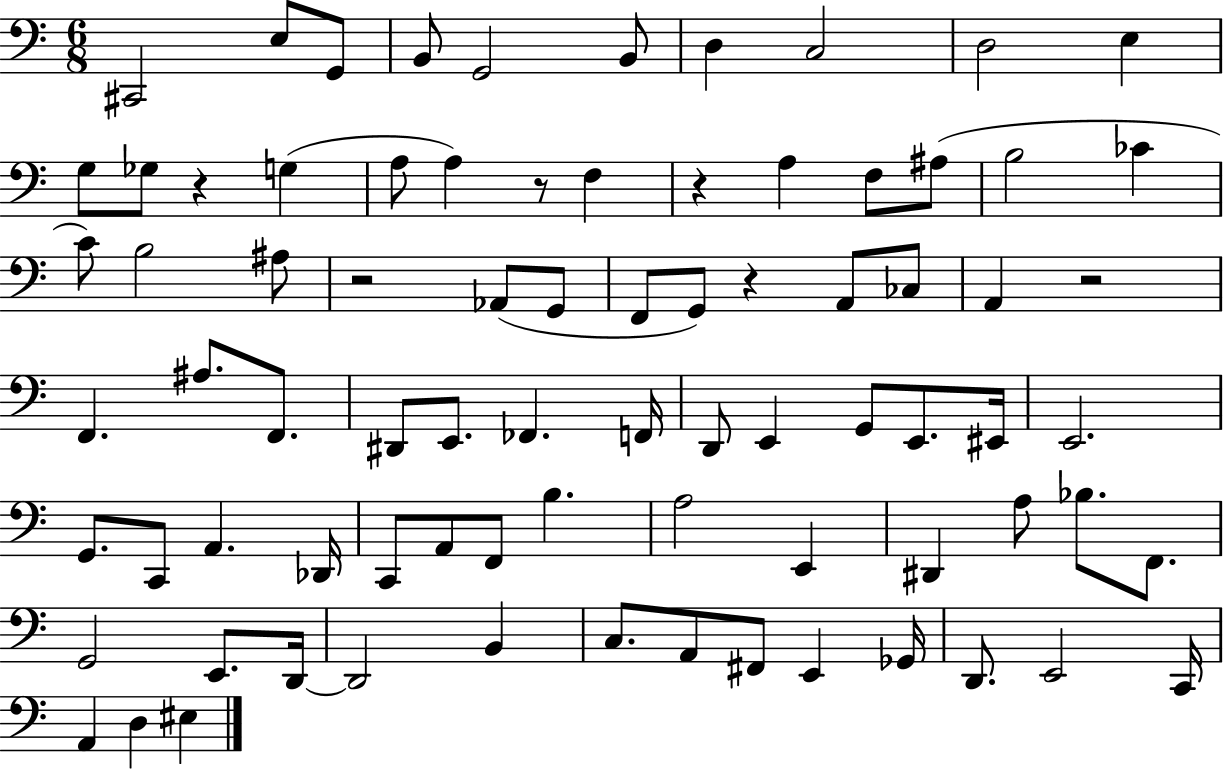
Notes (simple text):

C#2/h E3/e G2/e B2/e G2/h B2/e D3/q C3/h D3/h E3/q G3/e Gb3/e R/q G3/q A3/e A3/q R/e F3/q R/q A3/q F3/e A#3/e B3/h Cb4/q C4/e B3/h A#3/e R/h Ab2/e G2/e F2/e G2/e R/q A2/e Cb3/e A2/q R/h F2/q. A#3/e. F2/e. D#2/e E2/e. Fb2/q. F2/s D2/e E2/q G2/e E2/e. E#2/s E2/h. G2/e. C2/e A2/q. Db2/s C2/e A2/e F2/e B3/q. A3/h E2/q D#2/q A3/e Bb3/e. F2/e. G2/h E2/e. D2/s D2/h B2/q C3/e. A2/e F#2/e E2/q Gb2/s D2/e. E2/h C2/s A2/q D3/q E#3/q